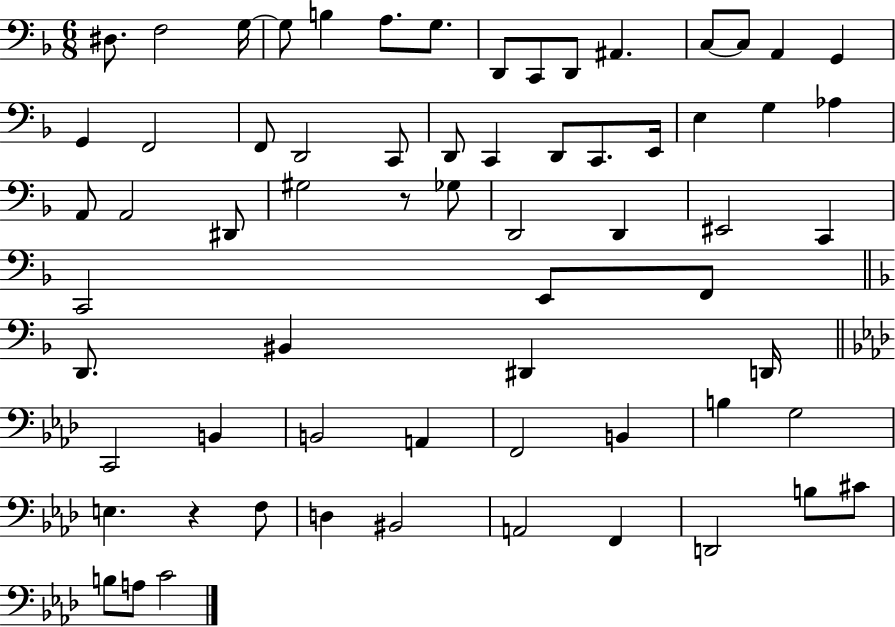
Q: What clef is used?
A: bass